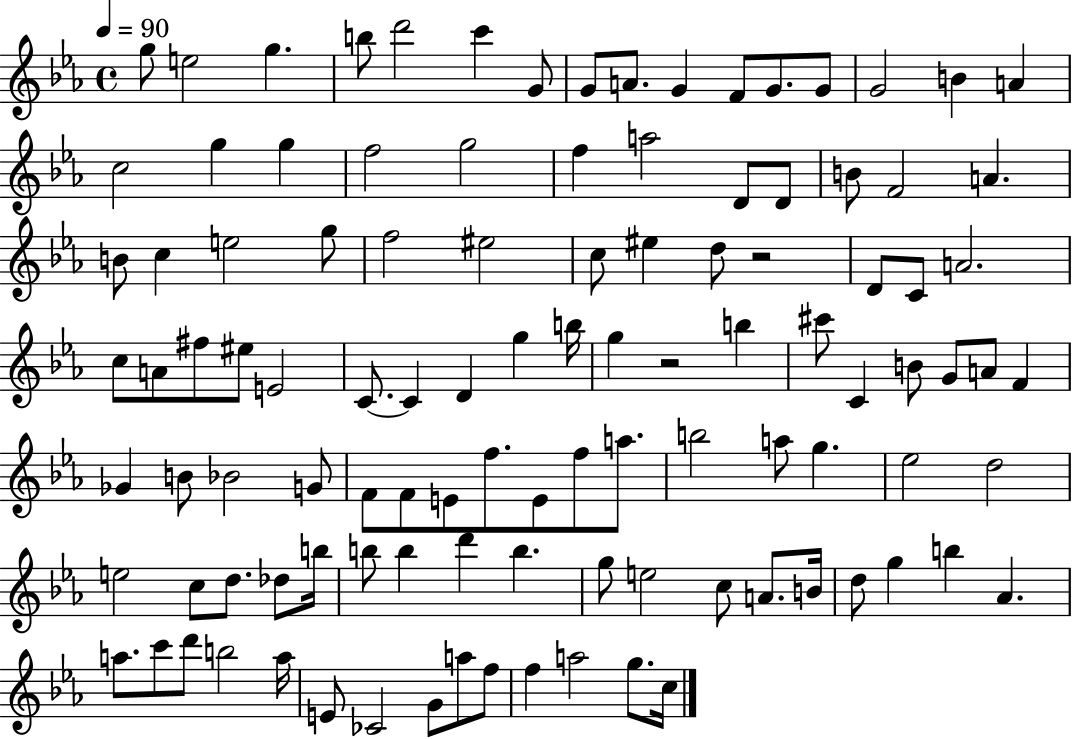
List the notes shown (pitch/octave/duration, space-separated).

G5/e E5/h G5/q. B5/e D6/h C6/q G4/e G4/e A4/e. G4/q F4/e G4/e. G4/e G4/h B4/q A4/q C5/h G5/q G5/q F5/h G5/h F5/q A5/h D4/e D4/e B4/e F4/h A4/q. B4/e C5/q E5/h G5/e F5/h E#5/h C5/e E#5/q D5/e R/h D4/e C4/e A4/h. C5/e A4/e F#5/e E#5/e E4/h C4/e. C4/q D4/q G5/q B5/s G5/q R/h B5/q C#6/e C4/q B4/e G4/e A4/e F4/q Gb4/q B4/e Bb4/h G4/e F4/e F4/e E4/e F5/e. E4/e F5/e A5/e. B5/h A5/e G5/q. Eb5/h D5/h E5/h C5/e D5/e. Db5/e B5/s B5/e B5/q D6/q B5/q. G5/e E5/h C5/e A4/e. B4/s D5/e G5/q B5/q Ab4/q. A5/e. C6/e D6/e B5/h A5/s E4/e Cb4/h G4/e A5/e F5/e F5/q A5/h G5/e. C5/s